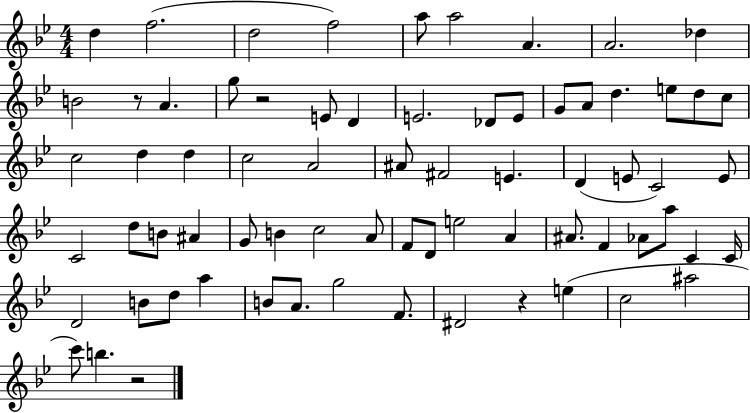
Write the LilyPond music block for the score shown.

{
  \clef treble
  \numericTimeSignature
  \time 4/4
  \key bes \major
  d''4 f''2.( | d''2 f''2) | a''8 a''2 a'4. | a'2. des''4 | \break b'2 r8 a'4. | g''8 r2 e'8 d'4 | e'2. des'8 e'8 | g'8 a'8 d''4. e''8 d''8 c''8 | \break c''2 d''4 d''4 | c''2 a'2 | ais'8 fis'2 e'4. | d'4( e'8 c'2) e'8 | \break c'2 d''8 b'8 ais'4 | g'8 b'4 c''2 a'8 | f'8 d'8 e''2 a'4 | ais'8. f'4 aes'8 a''8 c'4 c'16 | \break d'2 b'8 d''8 a''4 | b'8 a'8. g''2 f'8. | dis'2 r4 e''4( | c''2 ais''2 | \break c'''8) b''4. r2 | \bar "|."
}